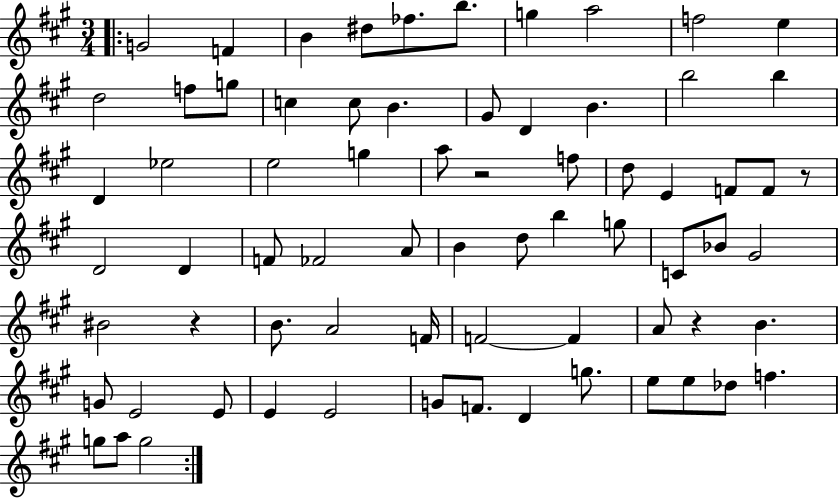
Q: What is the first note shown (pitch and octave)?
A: G4